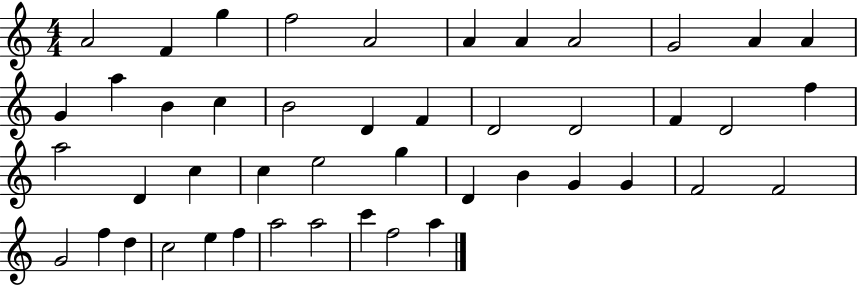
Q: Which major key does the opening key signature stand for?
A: C major